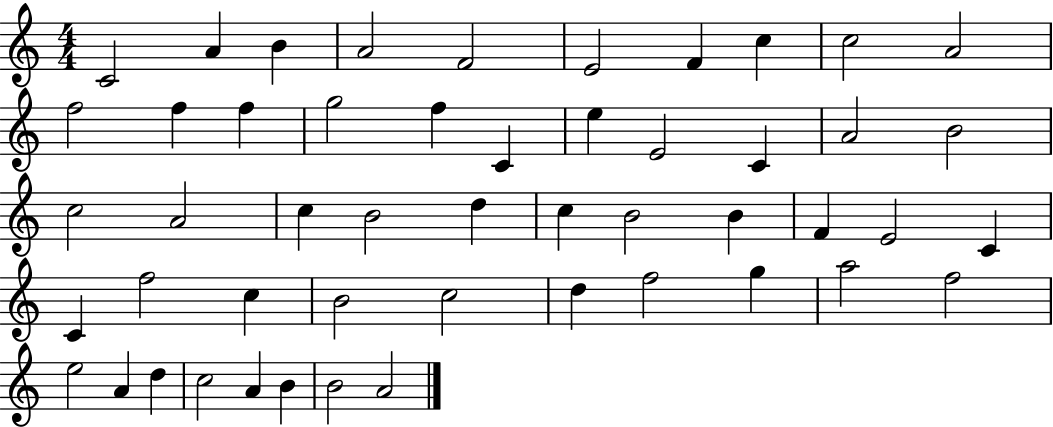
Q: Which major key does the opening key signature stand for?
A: C major